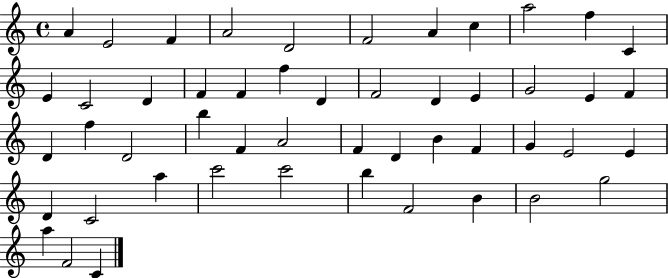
{
  \clef treble
  \time 4/4
  \defaultTimeSignature
  \key c \major
  a'4 e'2 f'4 | a'2 d'2 | f'2 a'4 c''4 | a''2 f''4 c'4 | \break e'4 c'2 d'4 | f'4 f'4 f''4 d'4 | f'2 d'4 e'4 | g'2 e'4 f'4 | \break d'4 f''4 d'2 | b''4 f'4 a'2 | f'4 d'4 b'4 f'4 | g'4 e'2 e'4 | \break d'4 c'2 a''4 | c'''2 c'''2 | b''4 f'2 b'4 | b'2 g''2 | \break a''4 f'2 c'4 | \bar "|."
}